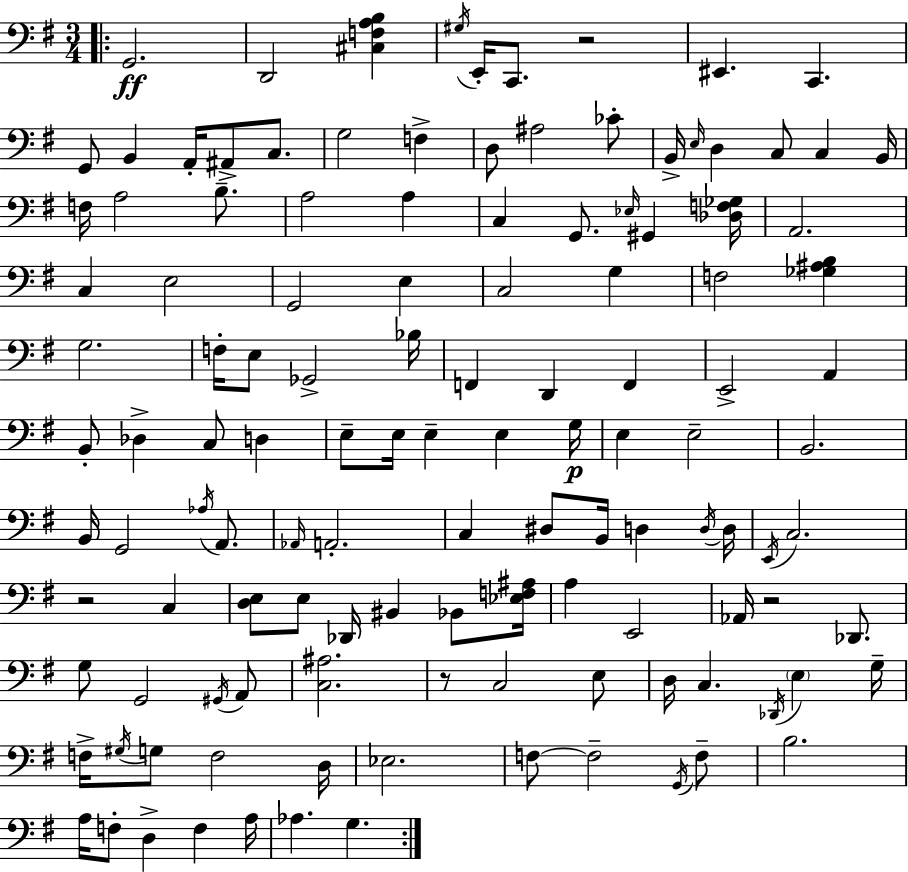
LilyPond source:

{
  \clef bass
  \numericTimeSignature
  \time 3/4
  \key e \minor
  \repeat volta 2 { \bar ".|:" g,2.\ff | d,2 <cis f a b>4 | \acciaccatura { gis16 } e,16-. c,8. r2 | eis,4. c,4. | \break g,8 b,4 a,16-. ais,8-> c8. | g2 f4-> | d8 ais2 ces'8-. | b,16-> \grace { e16 } d4 c8 c4 b,16 | \break f16 a2 b8.-- | a2 a4 | c4 g,8. \grace { ees16 } gis,4 <des f ges>16 | a,2. | \break c4 e2 | g,2 e4 | c2 g4 | f2 <ges ais b>4 | \break g2. | f16-. e8 ges,2-> bes16 | f,4 d,4 f,4 | e,2-> a,4 | \break b,8-. des4-> c8 d4 | e8-- e16 e4-- e4 g16\p | e4 e2-- | b,2. | \break b,16 g,2 \acciaccatura { aes16 } a,8. | \grace { aes,16 } a,2.-. | c4 dis8 b,16 d4 \acciaccatura { d16 } d16 | \acciaccatura { e,16 } c2. | \break r2 c4 | <d e>8 e8 des,16 bis,4 bes,8 <ees f ais>16 | a4 e,2 | aes,16 r2 des,8. | \break g8 g,2 \acciaccatura { gis,16 } a,8 | <c ais>2. | r8 c2 e8 | d16 c4. \acciaccatura { des,16 } \parenthesize e4 g16-- | \break f16-> \acciaccatura { gis16 } g8 f2 d16 | ees2. | f8~ f2-- \acciaccatura { g,16 } f8-- | b2. | \break a16 f8-. d4-> f4 a16 | aes4. g4. | }
}